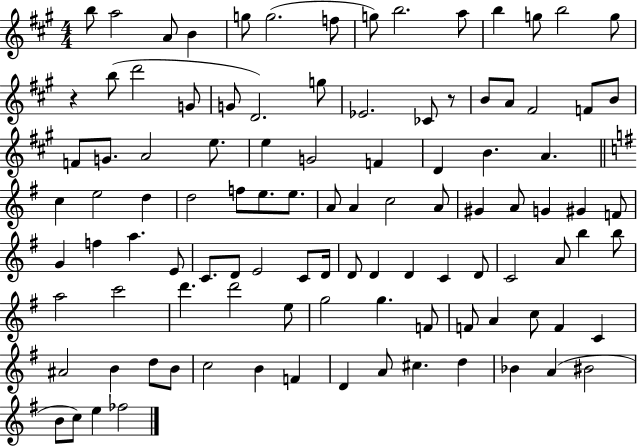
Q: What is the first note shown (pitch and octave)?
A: B5